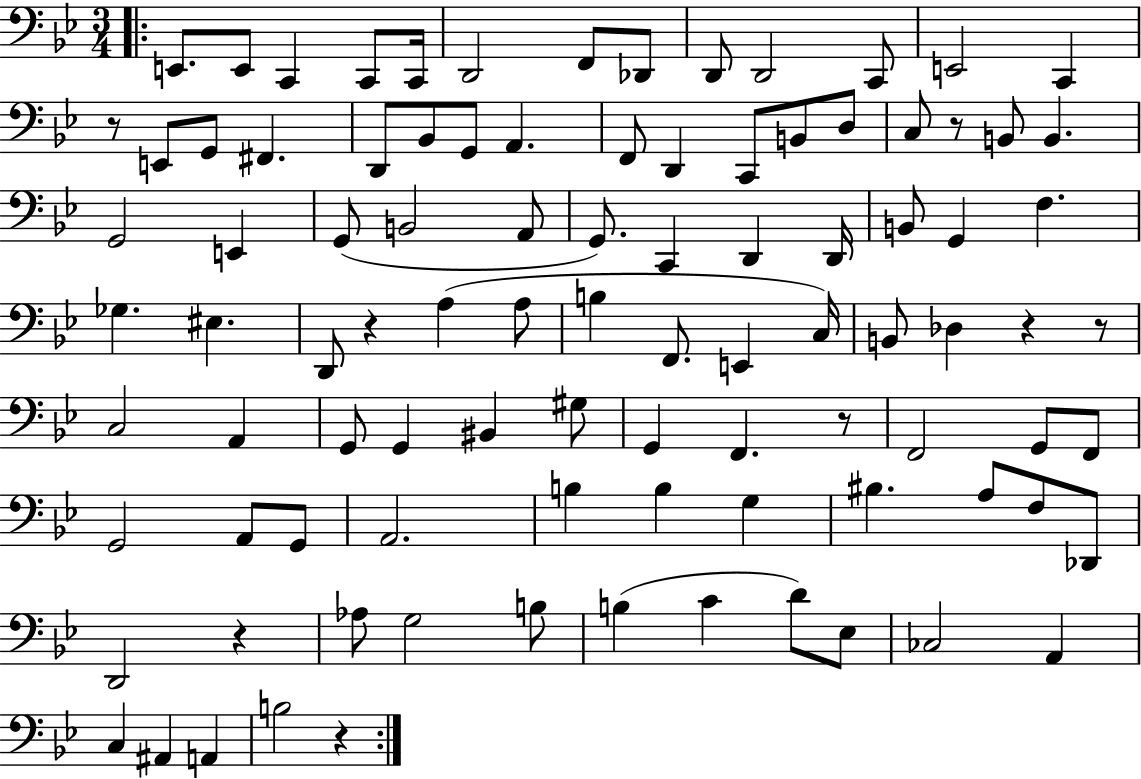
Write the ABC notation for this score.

X:1
T:
M:3/4
L:1/8
K:Bb clef=bass
|: =E,,3/2 =E,, C,,2 C,, C,,/2 | D,,4 F,, _D,, | D,, D,,4 C,, | =E,,4 C,,2 |
z =E,, G,, ^F,,3 | D,, B,, G,, A,,3 | F,, D,,2 C,, =B,, D, | C, z =B,, =B,,3 |
G,,4 =E,,2 | (G,, =B,,4 A,, | G,,3/2) C,,2 D,,2 D,,/2 | =B,, G,,2 F,3 |
_G,3 ^E,3 | D,, z2 (A,2 A, | =B,2 F,,3/2 =E,,2 C,/2) | =B,, _D,2 z2 z |
C,4 A,,2 | G,, G,,2 ^B,,2 ^G, | G,,2 F,,3 z | F,,4 G,, F,, |
G,,4 A,, G,, | A,,6 | =B,2 =B,2 G,2 | ^B,3 A, F, _D,, |
D,,4 z2 | _A, G,4 =B, | (=B,2 C2 D) E, | _C,4 A,,2 |
C,2 ^A,,2 =A,,2 | =B,4 z2 :|